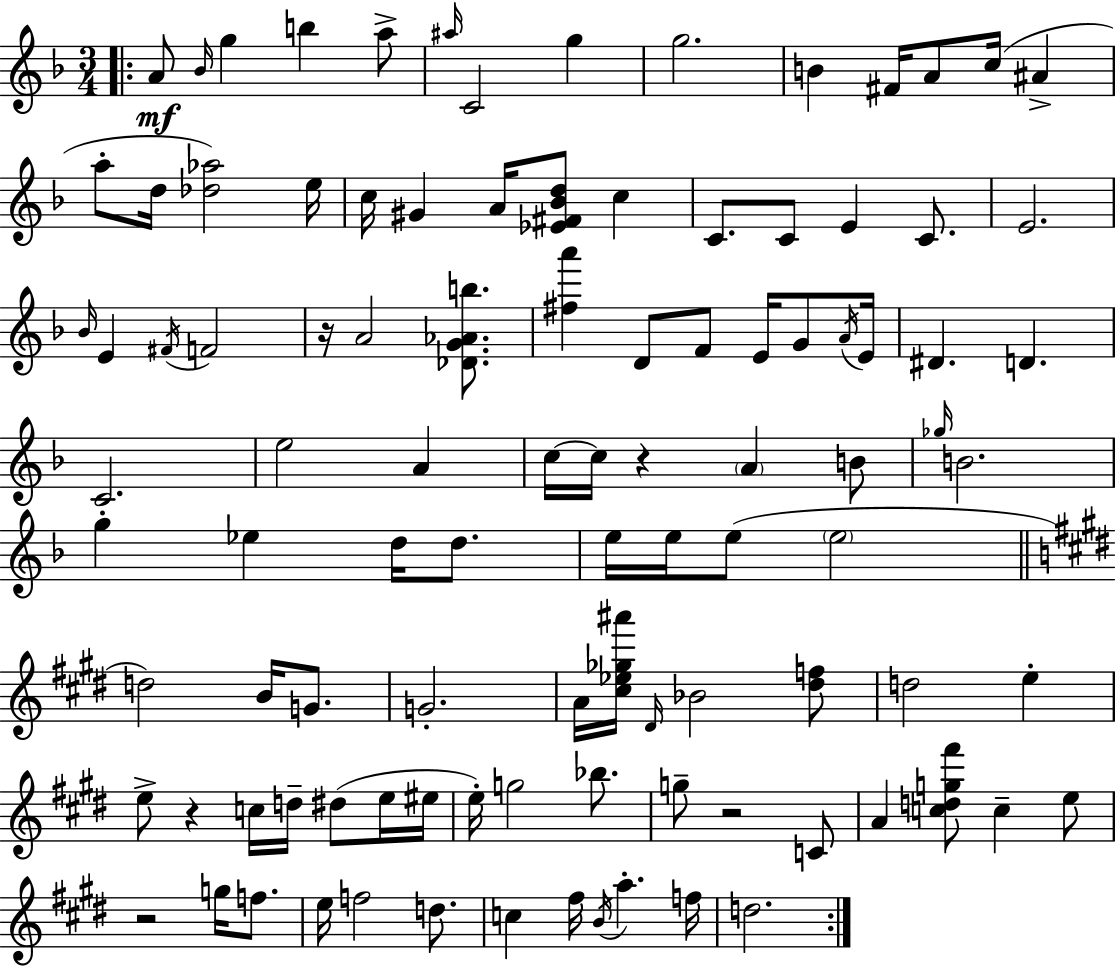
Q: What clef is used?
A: treble